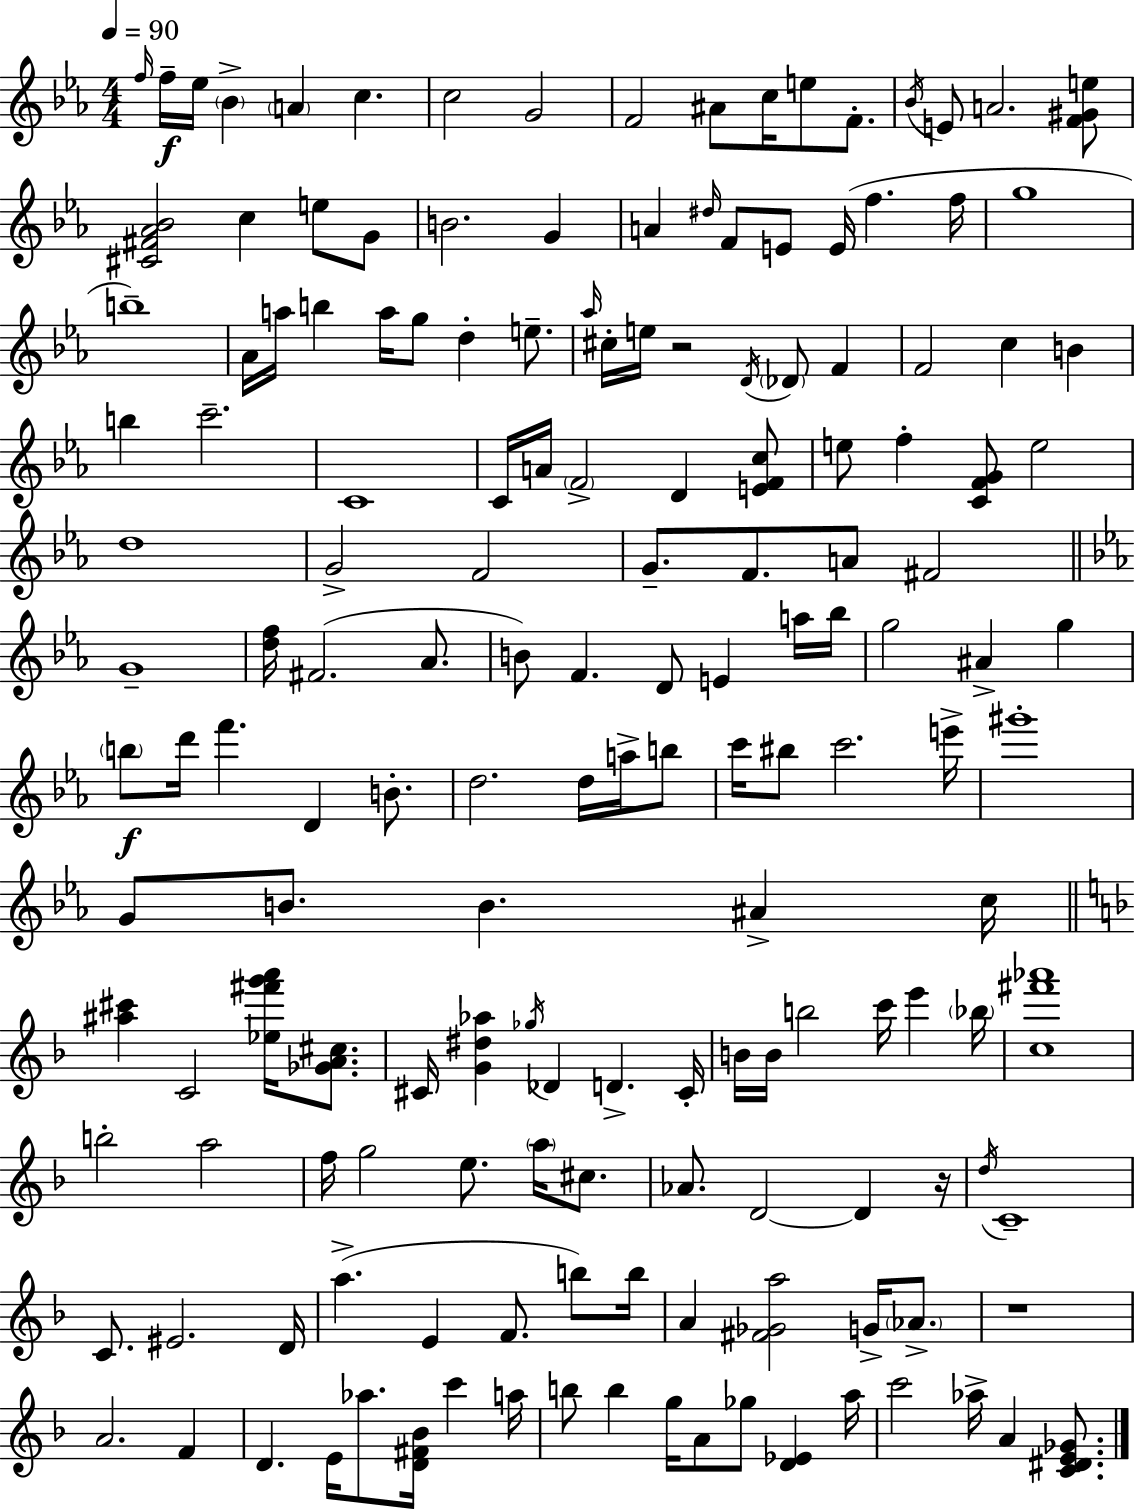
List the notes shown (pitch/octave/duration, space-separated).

{F5/s} F5/s Eb5/s Bb4/q A4/q C5/q. C5/h G4/h F4/h A#4/e C5/s E5/e F4/e. {Bb4/s} E4/e A4/h. [F4,G#4,E5]/e [C#4,F#4,Ab4,Bb4]/h C5/q E5/e G4/e B4/h. G4/q A4/q {D#5/s} F4/e E4/e E4/s F5/q. F5/s G5/w B5/w Ab4/s A5/s B5/q A5/s G5/e D5/q E5/e. {Ab5/s} C#5/s E5/s R/h {D4/s} Db4/e F4/q F4/h C5/q B4/q B5/q C6/h. C4/w C4/s A4/s F4/h D4/q [E4,F4,C5]/e E5/e F5/q [C4,F4,G4]/e E5/h D5/w G4/h F4/h G4/e. F4/e. A4/e F#4/h G4/w [D5,F5]/s F#4/h. Ab4/e. B4/e F4/q. D4/e E4/q A5/s Bb5/s G5/h A#4/q G5/q B5/e D6/s F6/q. D4/q B4/e. D5/h. D5/s A5/s B5/e C6/s B#5/e C6/h. E6/s G#6/w G4/e B4/e. B4/q. A#4/q C5/s [A#5,C#6]/q C4/h [Eb5,F#6,G6,A6]/s [Gb4,A4,C#5]/e. C#4/s [G4,D#5,Ab5]/q {Gb5/s} Db4/q D4/q. C#4/s B4/s B4/s B5/h C6/s E6/q Bb5/s [C5,F#6,Ab6]/w B5/h A5/h F5/s G5/h E5/e. A5/s C#5/e. Ab4/e. D4/h D4/q R/s {D5/s} C4/w C4/e. E#4/h. D4/s A5/q. E4/q F4/e. B5/e B5/s A4/q [F#4,Gb4,A5]/h G4/s Ab4/e. R/w A4/h. F4/q D4/q. E4/s Ab5/e. [D4,F#4,Bb4]/s C6/q A5/s B5/e B5/q G5/s A4/e Gb5/e [D4,Eb4]/q A5/s C6/h Ab5/s A4/q [C4,D#4,E4,Gb4]/e.